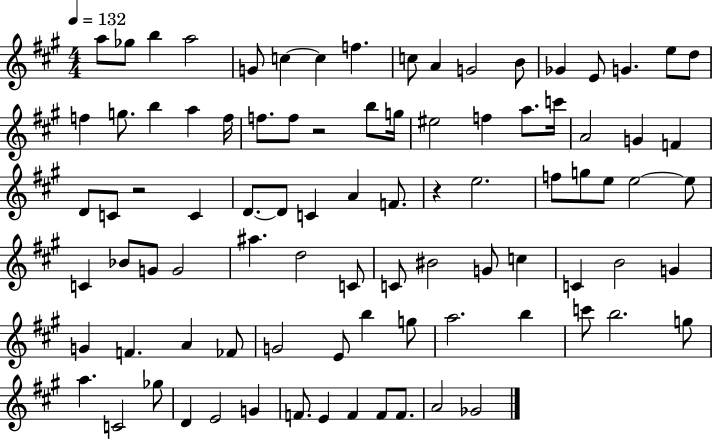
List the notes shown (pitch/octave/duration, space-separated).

A5/e Gb5/e B5/q A5/h G4/e C5/q C5/q F5/q. C5/e A4/q G4/h B4/e Gb4/q E4/e G4/q. E5/e D5/e F5/q G5/e. B5/q A5/q F5/s F5/e. F5/e R/h B5/e G5/s E#5/h F5/q A5/e. C6/s A4/h G4/q F4/q D4/e C4/e R/h C4/q D4/e. D4/e C4/q A4/q F4/e. R/q E5/h. F5/e G5/e E5/e E5/h E5/e C4/q Bb4/e G4/e G4/h A#5/q. D5/h C4/e C4/e B#4/h G4/e C5/q C4/q B4/h G4/q G4/q F4/q. A4/q Fb4/e G4/h E4/e B5/q G5/e A5/h. B5/q C6/e B5/h. G5/e A5/q. C4/h Gb5/e D4/q E4/h G4/q F4/e. E4/q F4/q F4/e F4/e. A4/h Gb4/h